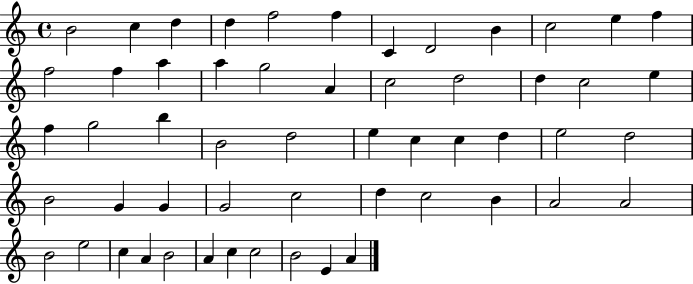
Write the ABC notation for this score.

X:1
T:
M:C
L:1/8
K:C
B4 c2 d2 | d2 f4 f2 | C2 D4 B2 | c4 e2 f2 |
f4 f2 a2 | a2 g4 A2 | c4 d4 | d2 c4 e2 |
f2 g4 b2 | B4 d4 | e2 c2 c2 d2 | e4 d4 |
B4 G2 G2 | G4 c4 | d2 c4 B2 | A4 A4 |
B4 e4 | c2 A2 B4 | A2 c2 c4 | B4 E2 A2 |]